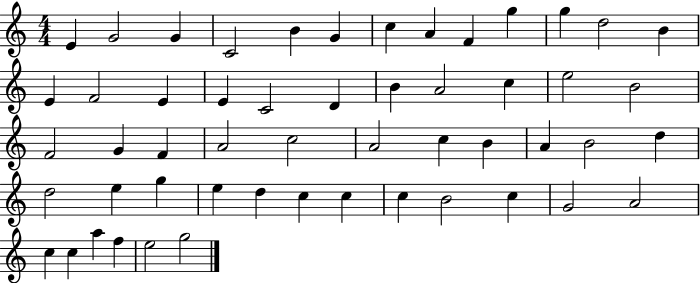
{
  \clef treble
  \numericTimeSignature
  \time 4/4
  \key c \major
  e'4 g'2 g'4 | c'2 b'4 g'4 | c''4 a'4 f'4 g''4 | g''4 d''2 b'4 | \break e'4 f'2 e'4 | e'4 c'2 d'4 | b'4 a'2 c''4 | e''2 b'2 | \break f'2 g'4 f'4 | a'2 c''2 | a'2 c''4 b'4 | a'4 b'2 d''4 | \break d''2 e''4 g''4 | e''4 d''4 c''4 c''4 | c''4 b'2 c''4 | g'2 a'2 | \break c''4 c''4 a''4 f''4 | e''2 g''2 | \bar "|."
}